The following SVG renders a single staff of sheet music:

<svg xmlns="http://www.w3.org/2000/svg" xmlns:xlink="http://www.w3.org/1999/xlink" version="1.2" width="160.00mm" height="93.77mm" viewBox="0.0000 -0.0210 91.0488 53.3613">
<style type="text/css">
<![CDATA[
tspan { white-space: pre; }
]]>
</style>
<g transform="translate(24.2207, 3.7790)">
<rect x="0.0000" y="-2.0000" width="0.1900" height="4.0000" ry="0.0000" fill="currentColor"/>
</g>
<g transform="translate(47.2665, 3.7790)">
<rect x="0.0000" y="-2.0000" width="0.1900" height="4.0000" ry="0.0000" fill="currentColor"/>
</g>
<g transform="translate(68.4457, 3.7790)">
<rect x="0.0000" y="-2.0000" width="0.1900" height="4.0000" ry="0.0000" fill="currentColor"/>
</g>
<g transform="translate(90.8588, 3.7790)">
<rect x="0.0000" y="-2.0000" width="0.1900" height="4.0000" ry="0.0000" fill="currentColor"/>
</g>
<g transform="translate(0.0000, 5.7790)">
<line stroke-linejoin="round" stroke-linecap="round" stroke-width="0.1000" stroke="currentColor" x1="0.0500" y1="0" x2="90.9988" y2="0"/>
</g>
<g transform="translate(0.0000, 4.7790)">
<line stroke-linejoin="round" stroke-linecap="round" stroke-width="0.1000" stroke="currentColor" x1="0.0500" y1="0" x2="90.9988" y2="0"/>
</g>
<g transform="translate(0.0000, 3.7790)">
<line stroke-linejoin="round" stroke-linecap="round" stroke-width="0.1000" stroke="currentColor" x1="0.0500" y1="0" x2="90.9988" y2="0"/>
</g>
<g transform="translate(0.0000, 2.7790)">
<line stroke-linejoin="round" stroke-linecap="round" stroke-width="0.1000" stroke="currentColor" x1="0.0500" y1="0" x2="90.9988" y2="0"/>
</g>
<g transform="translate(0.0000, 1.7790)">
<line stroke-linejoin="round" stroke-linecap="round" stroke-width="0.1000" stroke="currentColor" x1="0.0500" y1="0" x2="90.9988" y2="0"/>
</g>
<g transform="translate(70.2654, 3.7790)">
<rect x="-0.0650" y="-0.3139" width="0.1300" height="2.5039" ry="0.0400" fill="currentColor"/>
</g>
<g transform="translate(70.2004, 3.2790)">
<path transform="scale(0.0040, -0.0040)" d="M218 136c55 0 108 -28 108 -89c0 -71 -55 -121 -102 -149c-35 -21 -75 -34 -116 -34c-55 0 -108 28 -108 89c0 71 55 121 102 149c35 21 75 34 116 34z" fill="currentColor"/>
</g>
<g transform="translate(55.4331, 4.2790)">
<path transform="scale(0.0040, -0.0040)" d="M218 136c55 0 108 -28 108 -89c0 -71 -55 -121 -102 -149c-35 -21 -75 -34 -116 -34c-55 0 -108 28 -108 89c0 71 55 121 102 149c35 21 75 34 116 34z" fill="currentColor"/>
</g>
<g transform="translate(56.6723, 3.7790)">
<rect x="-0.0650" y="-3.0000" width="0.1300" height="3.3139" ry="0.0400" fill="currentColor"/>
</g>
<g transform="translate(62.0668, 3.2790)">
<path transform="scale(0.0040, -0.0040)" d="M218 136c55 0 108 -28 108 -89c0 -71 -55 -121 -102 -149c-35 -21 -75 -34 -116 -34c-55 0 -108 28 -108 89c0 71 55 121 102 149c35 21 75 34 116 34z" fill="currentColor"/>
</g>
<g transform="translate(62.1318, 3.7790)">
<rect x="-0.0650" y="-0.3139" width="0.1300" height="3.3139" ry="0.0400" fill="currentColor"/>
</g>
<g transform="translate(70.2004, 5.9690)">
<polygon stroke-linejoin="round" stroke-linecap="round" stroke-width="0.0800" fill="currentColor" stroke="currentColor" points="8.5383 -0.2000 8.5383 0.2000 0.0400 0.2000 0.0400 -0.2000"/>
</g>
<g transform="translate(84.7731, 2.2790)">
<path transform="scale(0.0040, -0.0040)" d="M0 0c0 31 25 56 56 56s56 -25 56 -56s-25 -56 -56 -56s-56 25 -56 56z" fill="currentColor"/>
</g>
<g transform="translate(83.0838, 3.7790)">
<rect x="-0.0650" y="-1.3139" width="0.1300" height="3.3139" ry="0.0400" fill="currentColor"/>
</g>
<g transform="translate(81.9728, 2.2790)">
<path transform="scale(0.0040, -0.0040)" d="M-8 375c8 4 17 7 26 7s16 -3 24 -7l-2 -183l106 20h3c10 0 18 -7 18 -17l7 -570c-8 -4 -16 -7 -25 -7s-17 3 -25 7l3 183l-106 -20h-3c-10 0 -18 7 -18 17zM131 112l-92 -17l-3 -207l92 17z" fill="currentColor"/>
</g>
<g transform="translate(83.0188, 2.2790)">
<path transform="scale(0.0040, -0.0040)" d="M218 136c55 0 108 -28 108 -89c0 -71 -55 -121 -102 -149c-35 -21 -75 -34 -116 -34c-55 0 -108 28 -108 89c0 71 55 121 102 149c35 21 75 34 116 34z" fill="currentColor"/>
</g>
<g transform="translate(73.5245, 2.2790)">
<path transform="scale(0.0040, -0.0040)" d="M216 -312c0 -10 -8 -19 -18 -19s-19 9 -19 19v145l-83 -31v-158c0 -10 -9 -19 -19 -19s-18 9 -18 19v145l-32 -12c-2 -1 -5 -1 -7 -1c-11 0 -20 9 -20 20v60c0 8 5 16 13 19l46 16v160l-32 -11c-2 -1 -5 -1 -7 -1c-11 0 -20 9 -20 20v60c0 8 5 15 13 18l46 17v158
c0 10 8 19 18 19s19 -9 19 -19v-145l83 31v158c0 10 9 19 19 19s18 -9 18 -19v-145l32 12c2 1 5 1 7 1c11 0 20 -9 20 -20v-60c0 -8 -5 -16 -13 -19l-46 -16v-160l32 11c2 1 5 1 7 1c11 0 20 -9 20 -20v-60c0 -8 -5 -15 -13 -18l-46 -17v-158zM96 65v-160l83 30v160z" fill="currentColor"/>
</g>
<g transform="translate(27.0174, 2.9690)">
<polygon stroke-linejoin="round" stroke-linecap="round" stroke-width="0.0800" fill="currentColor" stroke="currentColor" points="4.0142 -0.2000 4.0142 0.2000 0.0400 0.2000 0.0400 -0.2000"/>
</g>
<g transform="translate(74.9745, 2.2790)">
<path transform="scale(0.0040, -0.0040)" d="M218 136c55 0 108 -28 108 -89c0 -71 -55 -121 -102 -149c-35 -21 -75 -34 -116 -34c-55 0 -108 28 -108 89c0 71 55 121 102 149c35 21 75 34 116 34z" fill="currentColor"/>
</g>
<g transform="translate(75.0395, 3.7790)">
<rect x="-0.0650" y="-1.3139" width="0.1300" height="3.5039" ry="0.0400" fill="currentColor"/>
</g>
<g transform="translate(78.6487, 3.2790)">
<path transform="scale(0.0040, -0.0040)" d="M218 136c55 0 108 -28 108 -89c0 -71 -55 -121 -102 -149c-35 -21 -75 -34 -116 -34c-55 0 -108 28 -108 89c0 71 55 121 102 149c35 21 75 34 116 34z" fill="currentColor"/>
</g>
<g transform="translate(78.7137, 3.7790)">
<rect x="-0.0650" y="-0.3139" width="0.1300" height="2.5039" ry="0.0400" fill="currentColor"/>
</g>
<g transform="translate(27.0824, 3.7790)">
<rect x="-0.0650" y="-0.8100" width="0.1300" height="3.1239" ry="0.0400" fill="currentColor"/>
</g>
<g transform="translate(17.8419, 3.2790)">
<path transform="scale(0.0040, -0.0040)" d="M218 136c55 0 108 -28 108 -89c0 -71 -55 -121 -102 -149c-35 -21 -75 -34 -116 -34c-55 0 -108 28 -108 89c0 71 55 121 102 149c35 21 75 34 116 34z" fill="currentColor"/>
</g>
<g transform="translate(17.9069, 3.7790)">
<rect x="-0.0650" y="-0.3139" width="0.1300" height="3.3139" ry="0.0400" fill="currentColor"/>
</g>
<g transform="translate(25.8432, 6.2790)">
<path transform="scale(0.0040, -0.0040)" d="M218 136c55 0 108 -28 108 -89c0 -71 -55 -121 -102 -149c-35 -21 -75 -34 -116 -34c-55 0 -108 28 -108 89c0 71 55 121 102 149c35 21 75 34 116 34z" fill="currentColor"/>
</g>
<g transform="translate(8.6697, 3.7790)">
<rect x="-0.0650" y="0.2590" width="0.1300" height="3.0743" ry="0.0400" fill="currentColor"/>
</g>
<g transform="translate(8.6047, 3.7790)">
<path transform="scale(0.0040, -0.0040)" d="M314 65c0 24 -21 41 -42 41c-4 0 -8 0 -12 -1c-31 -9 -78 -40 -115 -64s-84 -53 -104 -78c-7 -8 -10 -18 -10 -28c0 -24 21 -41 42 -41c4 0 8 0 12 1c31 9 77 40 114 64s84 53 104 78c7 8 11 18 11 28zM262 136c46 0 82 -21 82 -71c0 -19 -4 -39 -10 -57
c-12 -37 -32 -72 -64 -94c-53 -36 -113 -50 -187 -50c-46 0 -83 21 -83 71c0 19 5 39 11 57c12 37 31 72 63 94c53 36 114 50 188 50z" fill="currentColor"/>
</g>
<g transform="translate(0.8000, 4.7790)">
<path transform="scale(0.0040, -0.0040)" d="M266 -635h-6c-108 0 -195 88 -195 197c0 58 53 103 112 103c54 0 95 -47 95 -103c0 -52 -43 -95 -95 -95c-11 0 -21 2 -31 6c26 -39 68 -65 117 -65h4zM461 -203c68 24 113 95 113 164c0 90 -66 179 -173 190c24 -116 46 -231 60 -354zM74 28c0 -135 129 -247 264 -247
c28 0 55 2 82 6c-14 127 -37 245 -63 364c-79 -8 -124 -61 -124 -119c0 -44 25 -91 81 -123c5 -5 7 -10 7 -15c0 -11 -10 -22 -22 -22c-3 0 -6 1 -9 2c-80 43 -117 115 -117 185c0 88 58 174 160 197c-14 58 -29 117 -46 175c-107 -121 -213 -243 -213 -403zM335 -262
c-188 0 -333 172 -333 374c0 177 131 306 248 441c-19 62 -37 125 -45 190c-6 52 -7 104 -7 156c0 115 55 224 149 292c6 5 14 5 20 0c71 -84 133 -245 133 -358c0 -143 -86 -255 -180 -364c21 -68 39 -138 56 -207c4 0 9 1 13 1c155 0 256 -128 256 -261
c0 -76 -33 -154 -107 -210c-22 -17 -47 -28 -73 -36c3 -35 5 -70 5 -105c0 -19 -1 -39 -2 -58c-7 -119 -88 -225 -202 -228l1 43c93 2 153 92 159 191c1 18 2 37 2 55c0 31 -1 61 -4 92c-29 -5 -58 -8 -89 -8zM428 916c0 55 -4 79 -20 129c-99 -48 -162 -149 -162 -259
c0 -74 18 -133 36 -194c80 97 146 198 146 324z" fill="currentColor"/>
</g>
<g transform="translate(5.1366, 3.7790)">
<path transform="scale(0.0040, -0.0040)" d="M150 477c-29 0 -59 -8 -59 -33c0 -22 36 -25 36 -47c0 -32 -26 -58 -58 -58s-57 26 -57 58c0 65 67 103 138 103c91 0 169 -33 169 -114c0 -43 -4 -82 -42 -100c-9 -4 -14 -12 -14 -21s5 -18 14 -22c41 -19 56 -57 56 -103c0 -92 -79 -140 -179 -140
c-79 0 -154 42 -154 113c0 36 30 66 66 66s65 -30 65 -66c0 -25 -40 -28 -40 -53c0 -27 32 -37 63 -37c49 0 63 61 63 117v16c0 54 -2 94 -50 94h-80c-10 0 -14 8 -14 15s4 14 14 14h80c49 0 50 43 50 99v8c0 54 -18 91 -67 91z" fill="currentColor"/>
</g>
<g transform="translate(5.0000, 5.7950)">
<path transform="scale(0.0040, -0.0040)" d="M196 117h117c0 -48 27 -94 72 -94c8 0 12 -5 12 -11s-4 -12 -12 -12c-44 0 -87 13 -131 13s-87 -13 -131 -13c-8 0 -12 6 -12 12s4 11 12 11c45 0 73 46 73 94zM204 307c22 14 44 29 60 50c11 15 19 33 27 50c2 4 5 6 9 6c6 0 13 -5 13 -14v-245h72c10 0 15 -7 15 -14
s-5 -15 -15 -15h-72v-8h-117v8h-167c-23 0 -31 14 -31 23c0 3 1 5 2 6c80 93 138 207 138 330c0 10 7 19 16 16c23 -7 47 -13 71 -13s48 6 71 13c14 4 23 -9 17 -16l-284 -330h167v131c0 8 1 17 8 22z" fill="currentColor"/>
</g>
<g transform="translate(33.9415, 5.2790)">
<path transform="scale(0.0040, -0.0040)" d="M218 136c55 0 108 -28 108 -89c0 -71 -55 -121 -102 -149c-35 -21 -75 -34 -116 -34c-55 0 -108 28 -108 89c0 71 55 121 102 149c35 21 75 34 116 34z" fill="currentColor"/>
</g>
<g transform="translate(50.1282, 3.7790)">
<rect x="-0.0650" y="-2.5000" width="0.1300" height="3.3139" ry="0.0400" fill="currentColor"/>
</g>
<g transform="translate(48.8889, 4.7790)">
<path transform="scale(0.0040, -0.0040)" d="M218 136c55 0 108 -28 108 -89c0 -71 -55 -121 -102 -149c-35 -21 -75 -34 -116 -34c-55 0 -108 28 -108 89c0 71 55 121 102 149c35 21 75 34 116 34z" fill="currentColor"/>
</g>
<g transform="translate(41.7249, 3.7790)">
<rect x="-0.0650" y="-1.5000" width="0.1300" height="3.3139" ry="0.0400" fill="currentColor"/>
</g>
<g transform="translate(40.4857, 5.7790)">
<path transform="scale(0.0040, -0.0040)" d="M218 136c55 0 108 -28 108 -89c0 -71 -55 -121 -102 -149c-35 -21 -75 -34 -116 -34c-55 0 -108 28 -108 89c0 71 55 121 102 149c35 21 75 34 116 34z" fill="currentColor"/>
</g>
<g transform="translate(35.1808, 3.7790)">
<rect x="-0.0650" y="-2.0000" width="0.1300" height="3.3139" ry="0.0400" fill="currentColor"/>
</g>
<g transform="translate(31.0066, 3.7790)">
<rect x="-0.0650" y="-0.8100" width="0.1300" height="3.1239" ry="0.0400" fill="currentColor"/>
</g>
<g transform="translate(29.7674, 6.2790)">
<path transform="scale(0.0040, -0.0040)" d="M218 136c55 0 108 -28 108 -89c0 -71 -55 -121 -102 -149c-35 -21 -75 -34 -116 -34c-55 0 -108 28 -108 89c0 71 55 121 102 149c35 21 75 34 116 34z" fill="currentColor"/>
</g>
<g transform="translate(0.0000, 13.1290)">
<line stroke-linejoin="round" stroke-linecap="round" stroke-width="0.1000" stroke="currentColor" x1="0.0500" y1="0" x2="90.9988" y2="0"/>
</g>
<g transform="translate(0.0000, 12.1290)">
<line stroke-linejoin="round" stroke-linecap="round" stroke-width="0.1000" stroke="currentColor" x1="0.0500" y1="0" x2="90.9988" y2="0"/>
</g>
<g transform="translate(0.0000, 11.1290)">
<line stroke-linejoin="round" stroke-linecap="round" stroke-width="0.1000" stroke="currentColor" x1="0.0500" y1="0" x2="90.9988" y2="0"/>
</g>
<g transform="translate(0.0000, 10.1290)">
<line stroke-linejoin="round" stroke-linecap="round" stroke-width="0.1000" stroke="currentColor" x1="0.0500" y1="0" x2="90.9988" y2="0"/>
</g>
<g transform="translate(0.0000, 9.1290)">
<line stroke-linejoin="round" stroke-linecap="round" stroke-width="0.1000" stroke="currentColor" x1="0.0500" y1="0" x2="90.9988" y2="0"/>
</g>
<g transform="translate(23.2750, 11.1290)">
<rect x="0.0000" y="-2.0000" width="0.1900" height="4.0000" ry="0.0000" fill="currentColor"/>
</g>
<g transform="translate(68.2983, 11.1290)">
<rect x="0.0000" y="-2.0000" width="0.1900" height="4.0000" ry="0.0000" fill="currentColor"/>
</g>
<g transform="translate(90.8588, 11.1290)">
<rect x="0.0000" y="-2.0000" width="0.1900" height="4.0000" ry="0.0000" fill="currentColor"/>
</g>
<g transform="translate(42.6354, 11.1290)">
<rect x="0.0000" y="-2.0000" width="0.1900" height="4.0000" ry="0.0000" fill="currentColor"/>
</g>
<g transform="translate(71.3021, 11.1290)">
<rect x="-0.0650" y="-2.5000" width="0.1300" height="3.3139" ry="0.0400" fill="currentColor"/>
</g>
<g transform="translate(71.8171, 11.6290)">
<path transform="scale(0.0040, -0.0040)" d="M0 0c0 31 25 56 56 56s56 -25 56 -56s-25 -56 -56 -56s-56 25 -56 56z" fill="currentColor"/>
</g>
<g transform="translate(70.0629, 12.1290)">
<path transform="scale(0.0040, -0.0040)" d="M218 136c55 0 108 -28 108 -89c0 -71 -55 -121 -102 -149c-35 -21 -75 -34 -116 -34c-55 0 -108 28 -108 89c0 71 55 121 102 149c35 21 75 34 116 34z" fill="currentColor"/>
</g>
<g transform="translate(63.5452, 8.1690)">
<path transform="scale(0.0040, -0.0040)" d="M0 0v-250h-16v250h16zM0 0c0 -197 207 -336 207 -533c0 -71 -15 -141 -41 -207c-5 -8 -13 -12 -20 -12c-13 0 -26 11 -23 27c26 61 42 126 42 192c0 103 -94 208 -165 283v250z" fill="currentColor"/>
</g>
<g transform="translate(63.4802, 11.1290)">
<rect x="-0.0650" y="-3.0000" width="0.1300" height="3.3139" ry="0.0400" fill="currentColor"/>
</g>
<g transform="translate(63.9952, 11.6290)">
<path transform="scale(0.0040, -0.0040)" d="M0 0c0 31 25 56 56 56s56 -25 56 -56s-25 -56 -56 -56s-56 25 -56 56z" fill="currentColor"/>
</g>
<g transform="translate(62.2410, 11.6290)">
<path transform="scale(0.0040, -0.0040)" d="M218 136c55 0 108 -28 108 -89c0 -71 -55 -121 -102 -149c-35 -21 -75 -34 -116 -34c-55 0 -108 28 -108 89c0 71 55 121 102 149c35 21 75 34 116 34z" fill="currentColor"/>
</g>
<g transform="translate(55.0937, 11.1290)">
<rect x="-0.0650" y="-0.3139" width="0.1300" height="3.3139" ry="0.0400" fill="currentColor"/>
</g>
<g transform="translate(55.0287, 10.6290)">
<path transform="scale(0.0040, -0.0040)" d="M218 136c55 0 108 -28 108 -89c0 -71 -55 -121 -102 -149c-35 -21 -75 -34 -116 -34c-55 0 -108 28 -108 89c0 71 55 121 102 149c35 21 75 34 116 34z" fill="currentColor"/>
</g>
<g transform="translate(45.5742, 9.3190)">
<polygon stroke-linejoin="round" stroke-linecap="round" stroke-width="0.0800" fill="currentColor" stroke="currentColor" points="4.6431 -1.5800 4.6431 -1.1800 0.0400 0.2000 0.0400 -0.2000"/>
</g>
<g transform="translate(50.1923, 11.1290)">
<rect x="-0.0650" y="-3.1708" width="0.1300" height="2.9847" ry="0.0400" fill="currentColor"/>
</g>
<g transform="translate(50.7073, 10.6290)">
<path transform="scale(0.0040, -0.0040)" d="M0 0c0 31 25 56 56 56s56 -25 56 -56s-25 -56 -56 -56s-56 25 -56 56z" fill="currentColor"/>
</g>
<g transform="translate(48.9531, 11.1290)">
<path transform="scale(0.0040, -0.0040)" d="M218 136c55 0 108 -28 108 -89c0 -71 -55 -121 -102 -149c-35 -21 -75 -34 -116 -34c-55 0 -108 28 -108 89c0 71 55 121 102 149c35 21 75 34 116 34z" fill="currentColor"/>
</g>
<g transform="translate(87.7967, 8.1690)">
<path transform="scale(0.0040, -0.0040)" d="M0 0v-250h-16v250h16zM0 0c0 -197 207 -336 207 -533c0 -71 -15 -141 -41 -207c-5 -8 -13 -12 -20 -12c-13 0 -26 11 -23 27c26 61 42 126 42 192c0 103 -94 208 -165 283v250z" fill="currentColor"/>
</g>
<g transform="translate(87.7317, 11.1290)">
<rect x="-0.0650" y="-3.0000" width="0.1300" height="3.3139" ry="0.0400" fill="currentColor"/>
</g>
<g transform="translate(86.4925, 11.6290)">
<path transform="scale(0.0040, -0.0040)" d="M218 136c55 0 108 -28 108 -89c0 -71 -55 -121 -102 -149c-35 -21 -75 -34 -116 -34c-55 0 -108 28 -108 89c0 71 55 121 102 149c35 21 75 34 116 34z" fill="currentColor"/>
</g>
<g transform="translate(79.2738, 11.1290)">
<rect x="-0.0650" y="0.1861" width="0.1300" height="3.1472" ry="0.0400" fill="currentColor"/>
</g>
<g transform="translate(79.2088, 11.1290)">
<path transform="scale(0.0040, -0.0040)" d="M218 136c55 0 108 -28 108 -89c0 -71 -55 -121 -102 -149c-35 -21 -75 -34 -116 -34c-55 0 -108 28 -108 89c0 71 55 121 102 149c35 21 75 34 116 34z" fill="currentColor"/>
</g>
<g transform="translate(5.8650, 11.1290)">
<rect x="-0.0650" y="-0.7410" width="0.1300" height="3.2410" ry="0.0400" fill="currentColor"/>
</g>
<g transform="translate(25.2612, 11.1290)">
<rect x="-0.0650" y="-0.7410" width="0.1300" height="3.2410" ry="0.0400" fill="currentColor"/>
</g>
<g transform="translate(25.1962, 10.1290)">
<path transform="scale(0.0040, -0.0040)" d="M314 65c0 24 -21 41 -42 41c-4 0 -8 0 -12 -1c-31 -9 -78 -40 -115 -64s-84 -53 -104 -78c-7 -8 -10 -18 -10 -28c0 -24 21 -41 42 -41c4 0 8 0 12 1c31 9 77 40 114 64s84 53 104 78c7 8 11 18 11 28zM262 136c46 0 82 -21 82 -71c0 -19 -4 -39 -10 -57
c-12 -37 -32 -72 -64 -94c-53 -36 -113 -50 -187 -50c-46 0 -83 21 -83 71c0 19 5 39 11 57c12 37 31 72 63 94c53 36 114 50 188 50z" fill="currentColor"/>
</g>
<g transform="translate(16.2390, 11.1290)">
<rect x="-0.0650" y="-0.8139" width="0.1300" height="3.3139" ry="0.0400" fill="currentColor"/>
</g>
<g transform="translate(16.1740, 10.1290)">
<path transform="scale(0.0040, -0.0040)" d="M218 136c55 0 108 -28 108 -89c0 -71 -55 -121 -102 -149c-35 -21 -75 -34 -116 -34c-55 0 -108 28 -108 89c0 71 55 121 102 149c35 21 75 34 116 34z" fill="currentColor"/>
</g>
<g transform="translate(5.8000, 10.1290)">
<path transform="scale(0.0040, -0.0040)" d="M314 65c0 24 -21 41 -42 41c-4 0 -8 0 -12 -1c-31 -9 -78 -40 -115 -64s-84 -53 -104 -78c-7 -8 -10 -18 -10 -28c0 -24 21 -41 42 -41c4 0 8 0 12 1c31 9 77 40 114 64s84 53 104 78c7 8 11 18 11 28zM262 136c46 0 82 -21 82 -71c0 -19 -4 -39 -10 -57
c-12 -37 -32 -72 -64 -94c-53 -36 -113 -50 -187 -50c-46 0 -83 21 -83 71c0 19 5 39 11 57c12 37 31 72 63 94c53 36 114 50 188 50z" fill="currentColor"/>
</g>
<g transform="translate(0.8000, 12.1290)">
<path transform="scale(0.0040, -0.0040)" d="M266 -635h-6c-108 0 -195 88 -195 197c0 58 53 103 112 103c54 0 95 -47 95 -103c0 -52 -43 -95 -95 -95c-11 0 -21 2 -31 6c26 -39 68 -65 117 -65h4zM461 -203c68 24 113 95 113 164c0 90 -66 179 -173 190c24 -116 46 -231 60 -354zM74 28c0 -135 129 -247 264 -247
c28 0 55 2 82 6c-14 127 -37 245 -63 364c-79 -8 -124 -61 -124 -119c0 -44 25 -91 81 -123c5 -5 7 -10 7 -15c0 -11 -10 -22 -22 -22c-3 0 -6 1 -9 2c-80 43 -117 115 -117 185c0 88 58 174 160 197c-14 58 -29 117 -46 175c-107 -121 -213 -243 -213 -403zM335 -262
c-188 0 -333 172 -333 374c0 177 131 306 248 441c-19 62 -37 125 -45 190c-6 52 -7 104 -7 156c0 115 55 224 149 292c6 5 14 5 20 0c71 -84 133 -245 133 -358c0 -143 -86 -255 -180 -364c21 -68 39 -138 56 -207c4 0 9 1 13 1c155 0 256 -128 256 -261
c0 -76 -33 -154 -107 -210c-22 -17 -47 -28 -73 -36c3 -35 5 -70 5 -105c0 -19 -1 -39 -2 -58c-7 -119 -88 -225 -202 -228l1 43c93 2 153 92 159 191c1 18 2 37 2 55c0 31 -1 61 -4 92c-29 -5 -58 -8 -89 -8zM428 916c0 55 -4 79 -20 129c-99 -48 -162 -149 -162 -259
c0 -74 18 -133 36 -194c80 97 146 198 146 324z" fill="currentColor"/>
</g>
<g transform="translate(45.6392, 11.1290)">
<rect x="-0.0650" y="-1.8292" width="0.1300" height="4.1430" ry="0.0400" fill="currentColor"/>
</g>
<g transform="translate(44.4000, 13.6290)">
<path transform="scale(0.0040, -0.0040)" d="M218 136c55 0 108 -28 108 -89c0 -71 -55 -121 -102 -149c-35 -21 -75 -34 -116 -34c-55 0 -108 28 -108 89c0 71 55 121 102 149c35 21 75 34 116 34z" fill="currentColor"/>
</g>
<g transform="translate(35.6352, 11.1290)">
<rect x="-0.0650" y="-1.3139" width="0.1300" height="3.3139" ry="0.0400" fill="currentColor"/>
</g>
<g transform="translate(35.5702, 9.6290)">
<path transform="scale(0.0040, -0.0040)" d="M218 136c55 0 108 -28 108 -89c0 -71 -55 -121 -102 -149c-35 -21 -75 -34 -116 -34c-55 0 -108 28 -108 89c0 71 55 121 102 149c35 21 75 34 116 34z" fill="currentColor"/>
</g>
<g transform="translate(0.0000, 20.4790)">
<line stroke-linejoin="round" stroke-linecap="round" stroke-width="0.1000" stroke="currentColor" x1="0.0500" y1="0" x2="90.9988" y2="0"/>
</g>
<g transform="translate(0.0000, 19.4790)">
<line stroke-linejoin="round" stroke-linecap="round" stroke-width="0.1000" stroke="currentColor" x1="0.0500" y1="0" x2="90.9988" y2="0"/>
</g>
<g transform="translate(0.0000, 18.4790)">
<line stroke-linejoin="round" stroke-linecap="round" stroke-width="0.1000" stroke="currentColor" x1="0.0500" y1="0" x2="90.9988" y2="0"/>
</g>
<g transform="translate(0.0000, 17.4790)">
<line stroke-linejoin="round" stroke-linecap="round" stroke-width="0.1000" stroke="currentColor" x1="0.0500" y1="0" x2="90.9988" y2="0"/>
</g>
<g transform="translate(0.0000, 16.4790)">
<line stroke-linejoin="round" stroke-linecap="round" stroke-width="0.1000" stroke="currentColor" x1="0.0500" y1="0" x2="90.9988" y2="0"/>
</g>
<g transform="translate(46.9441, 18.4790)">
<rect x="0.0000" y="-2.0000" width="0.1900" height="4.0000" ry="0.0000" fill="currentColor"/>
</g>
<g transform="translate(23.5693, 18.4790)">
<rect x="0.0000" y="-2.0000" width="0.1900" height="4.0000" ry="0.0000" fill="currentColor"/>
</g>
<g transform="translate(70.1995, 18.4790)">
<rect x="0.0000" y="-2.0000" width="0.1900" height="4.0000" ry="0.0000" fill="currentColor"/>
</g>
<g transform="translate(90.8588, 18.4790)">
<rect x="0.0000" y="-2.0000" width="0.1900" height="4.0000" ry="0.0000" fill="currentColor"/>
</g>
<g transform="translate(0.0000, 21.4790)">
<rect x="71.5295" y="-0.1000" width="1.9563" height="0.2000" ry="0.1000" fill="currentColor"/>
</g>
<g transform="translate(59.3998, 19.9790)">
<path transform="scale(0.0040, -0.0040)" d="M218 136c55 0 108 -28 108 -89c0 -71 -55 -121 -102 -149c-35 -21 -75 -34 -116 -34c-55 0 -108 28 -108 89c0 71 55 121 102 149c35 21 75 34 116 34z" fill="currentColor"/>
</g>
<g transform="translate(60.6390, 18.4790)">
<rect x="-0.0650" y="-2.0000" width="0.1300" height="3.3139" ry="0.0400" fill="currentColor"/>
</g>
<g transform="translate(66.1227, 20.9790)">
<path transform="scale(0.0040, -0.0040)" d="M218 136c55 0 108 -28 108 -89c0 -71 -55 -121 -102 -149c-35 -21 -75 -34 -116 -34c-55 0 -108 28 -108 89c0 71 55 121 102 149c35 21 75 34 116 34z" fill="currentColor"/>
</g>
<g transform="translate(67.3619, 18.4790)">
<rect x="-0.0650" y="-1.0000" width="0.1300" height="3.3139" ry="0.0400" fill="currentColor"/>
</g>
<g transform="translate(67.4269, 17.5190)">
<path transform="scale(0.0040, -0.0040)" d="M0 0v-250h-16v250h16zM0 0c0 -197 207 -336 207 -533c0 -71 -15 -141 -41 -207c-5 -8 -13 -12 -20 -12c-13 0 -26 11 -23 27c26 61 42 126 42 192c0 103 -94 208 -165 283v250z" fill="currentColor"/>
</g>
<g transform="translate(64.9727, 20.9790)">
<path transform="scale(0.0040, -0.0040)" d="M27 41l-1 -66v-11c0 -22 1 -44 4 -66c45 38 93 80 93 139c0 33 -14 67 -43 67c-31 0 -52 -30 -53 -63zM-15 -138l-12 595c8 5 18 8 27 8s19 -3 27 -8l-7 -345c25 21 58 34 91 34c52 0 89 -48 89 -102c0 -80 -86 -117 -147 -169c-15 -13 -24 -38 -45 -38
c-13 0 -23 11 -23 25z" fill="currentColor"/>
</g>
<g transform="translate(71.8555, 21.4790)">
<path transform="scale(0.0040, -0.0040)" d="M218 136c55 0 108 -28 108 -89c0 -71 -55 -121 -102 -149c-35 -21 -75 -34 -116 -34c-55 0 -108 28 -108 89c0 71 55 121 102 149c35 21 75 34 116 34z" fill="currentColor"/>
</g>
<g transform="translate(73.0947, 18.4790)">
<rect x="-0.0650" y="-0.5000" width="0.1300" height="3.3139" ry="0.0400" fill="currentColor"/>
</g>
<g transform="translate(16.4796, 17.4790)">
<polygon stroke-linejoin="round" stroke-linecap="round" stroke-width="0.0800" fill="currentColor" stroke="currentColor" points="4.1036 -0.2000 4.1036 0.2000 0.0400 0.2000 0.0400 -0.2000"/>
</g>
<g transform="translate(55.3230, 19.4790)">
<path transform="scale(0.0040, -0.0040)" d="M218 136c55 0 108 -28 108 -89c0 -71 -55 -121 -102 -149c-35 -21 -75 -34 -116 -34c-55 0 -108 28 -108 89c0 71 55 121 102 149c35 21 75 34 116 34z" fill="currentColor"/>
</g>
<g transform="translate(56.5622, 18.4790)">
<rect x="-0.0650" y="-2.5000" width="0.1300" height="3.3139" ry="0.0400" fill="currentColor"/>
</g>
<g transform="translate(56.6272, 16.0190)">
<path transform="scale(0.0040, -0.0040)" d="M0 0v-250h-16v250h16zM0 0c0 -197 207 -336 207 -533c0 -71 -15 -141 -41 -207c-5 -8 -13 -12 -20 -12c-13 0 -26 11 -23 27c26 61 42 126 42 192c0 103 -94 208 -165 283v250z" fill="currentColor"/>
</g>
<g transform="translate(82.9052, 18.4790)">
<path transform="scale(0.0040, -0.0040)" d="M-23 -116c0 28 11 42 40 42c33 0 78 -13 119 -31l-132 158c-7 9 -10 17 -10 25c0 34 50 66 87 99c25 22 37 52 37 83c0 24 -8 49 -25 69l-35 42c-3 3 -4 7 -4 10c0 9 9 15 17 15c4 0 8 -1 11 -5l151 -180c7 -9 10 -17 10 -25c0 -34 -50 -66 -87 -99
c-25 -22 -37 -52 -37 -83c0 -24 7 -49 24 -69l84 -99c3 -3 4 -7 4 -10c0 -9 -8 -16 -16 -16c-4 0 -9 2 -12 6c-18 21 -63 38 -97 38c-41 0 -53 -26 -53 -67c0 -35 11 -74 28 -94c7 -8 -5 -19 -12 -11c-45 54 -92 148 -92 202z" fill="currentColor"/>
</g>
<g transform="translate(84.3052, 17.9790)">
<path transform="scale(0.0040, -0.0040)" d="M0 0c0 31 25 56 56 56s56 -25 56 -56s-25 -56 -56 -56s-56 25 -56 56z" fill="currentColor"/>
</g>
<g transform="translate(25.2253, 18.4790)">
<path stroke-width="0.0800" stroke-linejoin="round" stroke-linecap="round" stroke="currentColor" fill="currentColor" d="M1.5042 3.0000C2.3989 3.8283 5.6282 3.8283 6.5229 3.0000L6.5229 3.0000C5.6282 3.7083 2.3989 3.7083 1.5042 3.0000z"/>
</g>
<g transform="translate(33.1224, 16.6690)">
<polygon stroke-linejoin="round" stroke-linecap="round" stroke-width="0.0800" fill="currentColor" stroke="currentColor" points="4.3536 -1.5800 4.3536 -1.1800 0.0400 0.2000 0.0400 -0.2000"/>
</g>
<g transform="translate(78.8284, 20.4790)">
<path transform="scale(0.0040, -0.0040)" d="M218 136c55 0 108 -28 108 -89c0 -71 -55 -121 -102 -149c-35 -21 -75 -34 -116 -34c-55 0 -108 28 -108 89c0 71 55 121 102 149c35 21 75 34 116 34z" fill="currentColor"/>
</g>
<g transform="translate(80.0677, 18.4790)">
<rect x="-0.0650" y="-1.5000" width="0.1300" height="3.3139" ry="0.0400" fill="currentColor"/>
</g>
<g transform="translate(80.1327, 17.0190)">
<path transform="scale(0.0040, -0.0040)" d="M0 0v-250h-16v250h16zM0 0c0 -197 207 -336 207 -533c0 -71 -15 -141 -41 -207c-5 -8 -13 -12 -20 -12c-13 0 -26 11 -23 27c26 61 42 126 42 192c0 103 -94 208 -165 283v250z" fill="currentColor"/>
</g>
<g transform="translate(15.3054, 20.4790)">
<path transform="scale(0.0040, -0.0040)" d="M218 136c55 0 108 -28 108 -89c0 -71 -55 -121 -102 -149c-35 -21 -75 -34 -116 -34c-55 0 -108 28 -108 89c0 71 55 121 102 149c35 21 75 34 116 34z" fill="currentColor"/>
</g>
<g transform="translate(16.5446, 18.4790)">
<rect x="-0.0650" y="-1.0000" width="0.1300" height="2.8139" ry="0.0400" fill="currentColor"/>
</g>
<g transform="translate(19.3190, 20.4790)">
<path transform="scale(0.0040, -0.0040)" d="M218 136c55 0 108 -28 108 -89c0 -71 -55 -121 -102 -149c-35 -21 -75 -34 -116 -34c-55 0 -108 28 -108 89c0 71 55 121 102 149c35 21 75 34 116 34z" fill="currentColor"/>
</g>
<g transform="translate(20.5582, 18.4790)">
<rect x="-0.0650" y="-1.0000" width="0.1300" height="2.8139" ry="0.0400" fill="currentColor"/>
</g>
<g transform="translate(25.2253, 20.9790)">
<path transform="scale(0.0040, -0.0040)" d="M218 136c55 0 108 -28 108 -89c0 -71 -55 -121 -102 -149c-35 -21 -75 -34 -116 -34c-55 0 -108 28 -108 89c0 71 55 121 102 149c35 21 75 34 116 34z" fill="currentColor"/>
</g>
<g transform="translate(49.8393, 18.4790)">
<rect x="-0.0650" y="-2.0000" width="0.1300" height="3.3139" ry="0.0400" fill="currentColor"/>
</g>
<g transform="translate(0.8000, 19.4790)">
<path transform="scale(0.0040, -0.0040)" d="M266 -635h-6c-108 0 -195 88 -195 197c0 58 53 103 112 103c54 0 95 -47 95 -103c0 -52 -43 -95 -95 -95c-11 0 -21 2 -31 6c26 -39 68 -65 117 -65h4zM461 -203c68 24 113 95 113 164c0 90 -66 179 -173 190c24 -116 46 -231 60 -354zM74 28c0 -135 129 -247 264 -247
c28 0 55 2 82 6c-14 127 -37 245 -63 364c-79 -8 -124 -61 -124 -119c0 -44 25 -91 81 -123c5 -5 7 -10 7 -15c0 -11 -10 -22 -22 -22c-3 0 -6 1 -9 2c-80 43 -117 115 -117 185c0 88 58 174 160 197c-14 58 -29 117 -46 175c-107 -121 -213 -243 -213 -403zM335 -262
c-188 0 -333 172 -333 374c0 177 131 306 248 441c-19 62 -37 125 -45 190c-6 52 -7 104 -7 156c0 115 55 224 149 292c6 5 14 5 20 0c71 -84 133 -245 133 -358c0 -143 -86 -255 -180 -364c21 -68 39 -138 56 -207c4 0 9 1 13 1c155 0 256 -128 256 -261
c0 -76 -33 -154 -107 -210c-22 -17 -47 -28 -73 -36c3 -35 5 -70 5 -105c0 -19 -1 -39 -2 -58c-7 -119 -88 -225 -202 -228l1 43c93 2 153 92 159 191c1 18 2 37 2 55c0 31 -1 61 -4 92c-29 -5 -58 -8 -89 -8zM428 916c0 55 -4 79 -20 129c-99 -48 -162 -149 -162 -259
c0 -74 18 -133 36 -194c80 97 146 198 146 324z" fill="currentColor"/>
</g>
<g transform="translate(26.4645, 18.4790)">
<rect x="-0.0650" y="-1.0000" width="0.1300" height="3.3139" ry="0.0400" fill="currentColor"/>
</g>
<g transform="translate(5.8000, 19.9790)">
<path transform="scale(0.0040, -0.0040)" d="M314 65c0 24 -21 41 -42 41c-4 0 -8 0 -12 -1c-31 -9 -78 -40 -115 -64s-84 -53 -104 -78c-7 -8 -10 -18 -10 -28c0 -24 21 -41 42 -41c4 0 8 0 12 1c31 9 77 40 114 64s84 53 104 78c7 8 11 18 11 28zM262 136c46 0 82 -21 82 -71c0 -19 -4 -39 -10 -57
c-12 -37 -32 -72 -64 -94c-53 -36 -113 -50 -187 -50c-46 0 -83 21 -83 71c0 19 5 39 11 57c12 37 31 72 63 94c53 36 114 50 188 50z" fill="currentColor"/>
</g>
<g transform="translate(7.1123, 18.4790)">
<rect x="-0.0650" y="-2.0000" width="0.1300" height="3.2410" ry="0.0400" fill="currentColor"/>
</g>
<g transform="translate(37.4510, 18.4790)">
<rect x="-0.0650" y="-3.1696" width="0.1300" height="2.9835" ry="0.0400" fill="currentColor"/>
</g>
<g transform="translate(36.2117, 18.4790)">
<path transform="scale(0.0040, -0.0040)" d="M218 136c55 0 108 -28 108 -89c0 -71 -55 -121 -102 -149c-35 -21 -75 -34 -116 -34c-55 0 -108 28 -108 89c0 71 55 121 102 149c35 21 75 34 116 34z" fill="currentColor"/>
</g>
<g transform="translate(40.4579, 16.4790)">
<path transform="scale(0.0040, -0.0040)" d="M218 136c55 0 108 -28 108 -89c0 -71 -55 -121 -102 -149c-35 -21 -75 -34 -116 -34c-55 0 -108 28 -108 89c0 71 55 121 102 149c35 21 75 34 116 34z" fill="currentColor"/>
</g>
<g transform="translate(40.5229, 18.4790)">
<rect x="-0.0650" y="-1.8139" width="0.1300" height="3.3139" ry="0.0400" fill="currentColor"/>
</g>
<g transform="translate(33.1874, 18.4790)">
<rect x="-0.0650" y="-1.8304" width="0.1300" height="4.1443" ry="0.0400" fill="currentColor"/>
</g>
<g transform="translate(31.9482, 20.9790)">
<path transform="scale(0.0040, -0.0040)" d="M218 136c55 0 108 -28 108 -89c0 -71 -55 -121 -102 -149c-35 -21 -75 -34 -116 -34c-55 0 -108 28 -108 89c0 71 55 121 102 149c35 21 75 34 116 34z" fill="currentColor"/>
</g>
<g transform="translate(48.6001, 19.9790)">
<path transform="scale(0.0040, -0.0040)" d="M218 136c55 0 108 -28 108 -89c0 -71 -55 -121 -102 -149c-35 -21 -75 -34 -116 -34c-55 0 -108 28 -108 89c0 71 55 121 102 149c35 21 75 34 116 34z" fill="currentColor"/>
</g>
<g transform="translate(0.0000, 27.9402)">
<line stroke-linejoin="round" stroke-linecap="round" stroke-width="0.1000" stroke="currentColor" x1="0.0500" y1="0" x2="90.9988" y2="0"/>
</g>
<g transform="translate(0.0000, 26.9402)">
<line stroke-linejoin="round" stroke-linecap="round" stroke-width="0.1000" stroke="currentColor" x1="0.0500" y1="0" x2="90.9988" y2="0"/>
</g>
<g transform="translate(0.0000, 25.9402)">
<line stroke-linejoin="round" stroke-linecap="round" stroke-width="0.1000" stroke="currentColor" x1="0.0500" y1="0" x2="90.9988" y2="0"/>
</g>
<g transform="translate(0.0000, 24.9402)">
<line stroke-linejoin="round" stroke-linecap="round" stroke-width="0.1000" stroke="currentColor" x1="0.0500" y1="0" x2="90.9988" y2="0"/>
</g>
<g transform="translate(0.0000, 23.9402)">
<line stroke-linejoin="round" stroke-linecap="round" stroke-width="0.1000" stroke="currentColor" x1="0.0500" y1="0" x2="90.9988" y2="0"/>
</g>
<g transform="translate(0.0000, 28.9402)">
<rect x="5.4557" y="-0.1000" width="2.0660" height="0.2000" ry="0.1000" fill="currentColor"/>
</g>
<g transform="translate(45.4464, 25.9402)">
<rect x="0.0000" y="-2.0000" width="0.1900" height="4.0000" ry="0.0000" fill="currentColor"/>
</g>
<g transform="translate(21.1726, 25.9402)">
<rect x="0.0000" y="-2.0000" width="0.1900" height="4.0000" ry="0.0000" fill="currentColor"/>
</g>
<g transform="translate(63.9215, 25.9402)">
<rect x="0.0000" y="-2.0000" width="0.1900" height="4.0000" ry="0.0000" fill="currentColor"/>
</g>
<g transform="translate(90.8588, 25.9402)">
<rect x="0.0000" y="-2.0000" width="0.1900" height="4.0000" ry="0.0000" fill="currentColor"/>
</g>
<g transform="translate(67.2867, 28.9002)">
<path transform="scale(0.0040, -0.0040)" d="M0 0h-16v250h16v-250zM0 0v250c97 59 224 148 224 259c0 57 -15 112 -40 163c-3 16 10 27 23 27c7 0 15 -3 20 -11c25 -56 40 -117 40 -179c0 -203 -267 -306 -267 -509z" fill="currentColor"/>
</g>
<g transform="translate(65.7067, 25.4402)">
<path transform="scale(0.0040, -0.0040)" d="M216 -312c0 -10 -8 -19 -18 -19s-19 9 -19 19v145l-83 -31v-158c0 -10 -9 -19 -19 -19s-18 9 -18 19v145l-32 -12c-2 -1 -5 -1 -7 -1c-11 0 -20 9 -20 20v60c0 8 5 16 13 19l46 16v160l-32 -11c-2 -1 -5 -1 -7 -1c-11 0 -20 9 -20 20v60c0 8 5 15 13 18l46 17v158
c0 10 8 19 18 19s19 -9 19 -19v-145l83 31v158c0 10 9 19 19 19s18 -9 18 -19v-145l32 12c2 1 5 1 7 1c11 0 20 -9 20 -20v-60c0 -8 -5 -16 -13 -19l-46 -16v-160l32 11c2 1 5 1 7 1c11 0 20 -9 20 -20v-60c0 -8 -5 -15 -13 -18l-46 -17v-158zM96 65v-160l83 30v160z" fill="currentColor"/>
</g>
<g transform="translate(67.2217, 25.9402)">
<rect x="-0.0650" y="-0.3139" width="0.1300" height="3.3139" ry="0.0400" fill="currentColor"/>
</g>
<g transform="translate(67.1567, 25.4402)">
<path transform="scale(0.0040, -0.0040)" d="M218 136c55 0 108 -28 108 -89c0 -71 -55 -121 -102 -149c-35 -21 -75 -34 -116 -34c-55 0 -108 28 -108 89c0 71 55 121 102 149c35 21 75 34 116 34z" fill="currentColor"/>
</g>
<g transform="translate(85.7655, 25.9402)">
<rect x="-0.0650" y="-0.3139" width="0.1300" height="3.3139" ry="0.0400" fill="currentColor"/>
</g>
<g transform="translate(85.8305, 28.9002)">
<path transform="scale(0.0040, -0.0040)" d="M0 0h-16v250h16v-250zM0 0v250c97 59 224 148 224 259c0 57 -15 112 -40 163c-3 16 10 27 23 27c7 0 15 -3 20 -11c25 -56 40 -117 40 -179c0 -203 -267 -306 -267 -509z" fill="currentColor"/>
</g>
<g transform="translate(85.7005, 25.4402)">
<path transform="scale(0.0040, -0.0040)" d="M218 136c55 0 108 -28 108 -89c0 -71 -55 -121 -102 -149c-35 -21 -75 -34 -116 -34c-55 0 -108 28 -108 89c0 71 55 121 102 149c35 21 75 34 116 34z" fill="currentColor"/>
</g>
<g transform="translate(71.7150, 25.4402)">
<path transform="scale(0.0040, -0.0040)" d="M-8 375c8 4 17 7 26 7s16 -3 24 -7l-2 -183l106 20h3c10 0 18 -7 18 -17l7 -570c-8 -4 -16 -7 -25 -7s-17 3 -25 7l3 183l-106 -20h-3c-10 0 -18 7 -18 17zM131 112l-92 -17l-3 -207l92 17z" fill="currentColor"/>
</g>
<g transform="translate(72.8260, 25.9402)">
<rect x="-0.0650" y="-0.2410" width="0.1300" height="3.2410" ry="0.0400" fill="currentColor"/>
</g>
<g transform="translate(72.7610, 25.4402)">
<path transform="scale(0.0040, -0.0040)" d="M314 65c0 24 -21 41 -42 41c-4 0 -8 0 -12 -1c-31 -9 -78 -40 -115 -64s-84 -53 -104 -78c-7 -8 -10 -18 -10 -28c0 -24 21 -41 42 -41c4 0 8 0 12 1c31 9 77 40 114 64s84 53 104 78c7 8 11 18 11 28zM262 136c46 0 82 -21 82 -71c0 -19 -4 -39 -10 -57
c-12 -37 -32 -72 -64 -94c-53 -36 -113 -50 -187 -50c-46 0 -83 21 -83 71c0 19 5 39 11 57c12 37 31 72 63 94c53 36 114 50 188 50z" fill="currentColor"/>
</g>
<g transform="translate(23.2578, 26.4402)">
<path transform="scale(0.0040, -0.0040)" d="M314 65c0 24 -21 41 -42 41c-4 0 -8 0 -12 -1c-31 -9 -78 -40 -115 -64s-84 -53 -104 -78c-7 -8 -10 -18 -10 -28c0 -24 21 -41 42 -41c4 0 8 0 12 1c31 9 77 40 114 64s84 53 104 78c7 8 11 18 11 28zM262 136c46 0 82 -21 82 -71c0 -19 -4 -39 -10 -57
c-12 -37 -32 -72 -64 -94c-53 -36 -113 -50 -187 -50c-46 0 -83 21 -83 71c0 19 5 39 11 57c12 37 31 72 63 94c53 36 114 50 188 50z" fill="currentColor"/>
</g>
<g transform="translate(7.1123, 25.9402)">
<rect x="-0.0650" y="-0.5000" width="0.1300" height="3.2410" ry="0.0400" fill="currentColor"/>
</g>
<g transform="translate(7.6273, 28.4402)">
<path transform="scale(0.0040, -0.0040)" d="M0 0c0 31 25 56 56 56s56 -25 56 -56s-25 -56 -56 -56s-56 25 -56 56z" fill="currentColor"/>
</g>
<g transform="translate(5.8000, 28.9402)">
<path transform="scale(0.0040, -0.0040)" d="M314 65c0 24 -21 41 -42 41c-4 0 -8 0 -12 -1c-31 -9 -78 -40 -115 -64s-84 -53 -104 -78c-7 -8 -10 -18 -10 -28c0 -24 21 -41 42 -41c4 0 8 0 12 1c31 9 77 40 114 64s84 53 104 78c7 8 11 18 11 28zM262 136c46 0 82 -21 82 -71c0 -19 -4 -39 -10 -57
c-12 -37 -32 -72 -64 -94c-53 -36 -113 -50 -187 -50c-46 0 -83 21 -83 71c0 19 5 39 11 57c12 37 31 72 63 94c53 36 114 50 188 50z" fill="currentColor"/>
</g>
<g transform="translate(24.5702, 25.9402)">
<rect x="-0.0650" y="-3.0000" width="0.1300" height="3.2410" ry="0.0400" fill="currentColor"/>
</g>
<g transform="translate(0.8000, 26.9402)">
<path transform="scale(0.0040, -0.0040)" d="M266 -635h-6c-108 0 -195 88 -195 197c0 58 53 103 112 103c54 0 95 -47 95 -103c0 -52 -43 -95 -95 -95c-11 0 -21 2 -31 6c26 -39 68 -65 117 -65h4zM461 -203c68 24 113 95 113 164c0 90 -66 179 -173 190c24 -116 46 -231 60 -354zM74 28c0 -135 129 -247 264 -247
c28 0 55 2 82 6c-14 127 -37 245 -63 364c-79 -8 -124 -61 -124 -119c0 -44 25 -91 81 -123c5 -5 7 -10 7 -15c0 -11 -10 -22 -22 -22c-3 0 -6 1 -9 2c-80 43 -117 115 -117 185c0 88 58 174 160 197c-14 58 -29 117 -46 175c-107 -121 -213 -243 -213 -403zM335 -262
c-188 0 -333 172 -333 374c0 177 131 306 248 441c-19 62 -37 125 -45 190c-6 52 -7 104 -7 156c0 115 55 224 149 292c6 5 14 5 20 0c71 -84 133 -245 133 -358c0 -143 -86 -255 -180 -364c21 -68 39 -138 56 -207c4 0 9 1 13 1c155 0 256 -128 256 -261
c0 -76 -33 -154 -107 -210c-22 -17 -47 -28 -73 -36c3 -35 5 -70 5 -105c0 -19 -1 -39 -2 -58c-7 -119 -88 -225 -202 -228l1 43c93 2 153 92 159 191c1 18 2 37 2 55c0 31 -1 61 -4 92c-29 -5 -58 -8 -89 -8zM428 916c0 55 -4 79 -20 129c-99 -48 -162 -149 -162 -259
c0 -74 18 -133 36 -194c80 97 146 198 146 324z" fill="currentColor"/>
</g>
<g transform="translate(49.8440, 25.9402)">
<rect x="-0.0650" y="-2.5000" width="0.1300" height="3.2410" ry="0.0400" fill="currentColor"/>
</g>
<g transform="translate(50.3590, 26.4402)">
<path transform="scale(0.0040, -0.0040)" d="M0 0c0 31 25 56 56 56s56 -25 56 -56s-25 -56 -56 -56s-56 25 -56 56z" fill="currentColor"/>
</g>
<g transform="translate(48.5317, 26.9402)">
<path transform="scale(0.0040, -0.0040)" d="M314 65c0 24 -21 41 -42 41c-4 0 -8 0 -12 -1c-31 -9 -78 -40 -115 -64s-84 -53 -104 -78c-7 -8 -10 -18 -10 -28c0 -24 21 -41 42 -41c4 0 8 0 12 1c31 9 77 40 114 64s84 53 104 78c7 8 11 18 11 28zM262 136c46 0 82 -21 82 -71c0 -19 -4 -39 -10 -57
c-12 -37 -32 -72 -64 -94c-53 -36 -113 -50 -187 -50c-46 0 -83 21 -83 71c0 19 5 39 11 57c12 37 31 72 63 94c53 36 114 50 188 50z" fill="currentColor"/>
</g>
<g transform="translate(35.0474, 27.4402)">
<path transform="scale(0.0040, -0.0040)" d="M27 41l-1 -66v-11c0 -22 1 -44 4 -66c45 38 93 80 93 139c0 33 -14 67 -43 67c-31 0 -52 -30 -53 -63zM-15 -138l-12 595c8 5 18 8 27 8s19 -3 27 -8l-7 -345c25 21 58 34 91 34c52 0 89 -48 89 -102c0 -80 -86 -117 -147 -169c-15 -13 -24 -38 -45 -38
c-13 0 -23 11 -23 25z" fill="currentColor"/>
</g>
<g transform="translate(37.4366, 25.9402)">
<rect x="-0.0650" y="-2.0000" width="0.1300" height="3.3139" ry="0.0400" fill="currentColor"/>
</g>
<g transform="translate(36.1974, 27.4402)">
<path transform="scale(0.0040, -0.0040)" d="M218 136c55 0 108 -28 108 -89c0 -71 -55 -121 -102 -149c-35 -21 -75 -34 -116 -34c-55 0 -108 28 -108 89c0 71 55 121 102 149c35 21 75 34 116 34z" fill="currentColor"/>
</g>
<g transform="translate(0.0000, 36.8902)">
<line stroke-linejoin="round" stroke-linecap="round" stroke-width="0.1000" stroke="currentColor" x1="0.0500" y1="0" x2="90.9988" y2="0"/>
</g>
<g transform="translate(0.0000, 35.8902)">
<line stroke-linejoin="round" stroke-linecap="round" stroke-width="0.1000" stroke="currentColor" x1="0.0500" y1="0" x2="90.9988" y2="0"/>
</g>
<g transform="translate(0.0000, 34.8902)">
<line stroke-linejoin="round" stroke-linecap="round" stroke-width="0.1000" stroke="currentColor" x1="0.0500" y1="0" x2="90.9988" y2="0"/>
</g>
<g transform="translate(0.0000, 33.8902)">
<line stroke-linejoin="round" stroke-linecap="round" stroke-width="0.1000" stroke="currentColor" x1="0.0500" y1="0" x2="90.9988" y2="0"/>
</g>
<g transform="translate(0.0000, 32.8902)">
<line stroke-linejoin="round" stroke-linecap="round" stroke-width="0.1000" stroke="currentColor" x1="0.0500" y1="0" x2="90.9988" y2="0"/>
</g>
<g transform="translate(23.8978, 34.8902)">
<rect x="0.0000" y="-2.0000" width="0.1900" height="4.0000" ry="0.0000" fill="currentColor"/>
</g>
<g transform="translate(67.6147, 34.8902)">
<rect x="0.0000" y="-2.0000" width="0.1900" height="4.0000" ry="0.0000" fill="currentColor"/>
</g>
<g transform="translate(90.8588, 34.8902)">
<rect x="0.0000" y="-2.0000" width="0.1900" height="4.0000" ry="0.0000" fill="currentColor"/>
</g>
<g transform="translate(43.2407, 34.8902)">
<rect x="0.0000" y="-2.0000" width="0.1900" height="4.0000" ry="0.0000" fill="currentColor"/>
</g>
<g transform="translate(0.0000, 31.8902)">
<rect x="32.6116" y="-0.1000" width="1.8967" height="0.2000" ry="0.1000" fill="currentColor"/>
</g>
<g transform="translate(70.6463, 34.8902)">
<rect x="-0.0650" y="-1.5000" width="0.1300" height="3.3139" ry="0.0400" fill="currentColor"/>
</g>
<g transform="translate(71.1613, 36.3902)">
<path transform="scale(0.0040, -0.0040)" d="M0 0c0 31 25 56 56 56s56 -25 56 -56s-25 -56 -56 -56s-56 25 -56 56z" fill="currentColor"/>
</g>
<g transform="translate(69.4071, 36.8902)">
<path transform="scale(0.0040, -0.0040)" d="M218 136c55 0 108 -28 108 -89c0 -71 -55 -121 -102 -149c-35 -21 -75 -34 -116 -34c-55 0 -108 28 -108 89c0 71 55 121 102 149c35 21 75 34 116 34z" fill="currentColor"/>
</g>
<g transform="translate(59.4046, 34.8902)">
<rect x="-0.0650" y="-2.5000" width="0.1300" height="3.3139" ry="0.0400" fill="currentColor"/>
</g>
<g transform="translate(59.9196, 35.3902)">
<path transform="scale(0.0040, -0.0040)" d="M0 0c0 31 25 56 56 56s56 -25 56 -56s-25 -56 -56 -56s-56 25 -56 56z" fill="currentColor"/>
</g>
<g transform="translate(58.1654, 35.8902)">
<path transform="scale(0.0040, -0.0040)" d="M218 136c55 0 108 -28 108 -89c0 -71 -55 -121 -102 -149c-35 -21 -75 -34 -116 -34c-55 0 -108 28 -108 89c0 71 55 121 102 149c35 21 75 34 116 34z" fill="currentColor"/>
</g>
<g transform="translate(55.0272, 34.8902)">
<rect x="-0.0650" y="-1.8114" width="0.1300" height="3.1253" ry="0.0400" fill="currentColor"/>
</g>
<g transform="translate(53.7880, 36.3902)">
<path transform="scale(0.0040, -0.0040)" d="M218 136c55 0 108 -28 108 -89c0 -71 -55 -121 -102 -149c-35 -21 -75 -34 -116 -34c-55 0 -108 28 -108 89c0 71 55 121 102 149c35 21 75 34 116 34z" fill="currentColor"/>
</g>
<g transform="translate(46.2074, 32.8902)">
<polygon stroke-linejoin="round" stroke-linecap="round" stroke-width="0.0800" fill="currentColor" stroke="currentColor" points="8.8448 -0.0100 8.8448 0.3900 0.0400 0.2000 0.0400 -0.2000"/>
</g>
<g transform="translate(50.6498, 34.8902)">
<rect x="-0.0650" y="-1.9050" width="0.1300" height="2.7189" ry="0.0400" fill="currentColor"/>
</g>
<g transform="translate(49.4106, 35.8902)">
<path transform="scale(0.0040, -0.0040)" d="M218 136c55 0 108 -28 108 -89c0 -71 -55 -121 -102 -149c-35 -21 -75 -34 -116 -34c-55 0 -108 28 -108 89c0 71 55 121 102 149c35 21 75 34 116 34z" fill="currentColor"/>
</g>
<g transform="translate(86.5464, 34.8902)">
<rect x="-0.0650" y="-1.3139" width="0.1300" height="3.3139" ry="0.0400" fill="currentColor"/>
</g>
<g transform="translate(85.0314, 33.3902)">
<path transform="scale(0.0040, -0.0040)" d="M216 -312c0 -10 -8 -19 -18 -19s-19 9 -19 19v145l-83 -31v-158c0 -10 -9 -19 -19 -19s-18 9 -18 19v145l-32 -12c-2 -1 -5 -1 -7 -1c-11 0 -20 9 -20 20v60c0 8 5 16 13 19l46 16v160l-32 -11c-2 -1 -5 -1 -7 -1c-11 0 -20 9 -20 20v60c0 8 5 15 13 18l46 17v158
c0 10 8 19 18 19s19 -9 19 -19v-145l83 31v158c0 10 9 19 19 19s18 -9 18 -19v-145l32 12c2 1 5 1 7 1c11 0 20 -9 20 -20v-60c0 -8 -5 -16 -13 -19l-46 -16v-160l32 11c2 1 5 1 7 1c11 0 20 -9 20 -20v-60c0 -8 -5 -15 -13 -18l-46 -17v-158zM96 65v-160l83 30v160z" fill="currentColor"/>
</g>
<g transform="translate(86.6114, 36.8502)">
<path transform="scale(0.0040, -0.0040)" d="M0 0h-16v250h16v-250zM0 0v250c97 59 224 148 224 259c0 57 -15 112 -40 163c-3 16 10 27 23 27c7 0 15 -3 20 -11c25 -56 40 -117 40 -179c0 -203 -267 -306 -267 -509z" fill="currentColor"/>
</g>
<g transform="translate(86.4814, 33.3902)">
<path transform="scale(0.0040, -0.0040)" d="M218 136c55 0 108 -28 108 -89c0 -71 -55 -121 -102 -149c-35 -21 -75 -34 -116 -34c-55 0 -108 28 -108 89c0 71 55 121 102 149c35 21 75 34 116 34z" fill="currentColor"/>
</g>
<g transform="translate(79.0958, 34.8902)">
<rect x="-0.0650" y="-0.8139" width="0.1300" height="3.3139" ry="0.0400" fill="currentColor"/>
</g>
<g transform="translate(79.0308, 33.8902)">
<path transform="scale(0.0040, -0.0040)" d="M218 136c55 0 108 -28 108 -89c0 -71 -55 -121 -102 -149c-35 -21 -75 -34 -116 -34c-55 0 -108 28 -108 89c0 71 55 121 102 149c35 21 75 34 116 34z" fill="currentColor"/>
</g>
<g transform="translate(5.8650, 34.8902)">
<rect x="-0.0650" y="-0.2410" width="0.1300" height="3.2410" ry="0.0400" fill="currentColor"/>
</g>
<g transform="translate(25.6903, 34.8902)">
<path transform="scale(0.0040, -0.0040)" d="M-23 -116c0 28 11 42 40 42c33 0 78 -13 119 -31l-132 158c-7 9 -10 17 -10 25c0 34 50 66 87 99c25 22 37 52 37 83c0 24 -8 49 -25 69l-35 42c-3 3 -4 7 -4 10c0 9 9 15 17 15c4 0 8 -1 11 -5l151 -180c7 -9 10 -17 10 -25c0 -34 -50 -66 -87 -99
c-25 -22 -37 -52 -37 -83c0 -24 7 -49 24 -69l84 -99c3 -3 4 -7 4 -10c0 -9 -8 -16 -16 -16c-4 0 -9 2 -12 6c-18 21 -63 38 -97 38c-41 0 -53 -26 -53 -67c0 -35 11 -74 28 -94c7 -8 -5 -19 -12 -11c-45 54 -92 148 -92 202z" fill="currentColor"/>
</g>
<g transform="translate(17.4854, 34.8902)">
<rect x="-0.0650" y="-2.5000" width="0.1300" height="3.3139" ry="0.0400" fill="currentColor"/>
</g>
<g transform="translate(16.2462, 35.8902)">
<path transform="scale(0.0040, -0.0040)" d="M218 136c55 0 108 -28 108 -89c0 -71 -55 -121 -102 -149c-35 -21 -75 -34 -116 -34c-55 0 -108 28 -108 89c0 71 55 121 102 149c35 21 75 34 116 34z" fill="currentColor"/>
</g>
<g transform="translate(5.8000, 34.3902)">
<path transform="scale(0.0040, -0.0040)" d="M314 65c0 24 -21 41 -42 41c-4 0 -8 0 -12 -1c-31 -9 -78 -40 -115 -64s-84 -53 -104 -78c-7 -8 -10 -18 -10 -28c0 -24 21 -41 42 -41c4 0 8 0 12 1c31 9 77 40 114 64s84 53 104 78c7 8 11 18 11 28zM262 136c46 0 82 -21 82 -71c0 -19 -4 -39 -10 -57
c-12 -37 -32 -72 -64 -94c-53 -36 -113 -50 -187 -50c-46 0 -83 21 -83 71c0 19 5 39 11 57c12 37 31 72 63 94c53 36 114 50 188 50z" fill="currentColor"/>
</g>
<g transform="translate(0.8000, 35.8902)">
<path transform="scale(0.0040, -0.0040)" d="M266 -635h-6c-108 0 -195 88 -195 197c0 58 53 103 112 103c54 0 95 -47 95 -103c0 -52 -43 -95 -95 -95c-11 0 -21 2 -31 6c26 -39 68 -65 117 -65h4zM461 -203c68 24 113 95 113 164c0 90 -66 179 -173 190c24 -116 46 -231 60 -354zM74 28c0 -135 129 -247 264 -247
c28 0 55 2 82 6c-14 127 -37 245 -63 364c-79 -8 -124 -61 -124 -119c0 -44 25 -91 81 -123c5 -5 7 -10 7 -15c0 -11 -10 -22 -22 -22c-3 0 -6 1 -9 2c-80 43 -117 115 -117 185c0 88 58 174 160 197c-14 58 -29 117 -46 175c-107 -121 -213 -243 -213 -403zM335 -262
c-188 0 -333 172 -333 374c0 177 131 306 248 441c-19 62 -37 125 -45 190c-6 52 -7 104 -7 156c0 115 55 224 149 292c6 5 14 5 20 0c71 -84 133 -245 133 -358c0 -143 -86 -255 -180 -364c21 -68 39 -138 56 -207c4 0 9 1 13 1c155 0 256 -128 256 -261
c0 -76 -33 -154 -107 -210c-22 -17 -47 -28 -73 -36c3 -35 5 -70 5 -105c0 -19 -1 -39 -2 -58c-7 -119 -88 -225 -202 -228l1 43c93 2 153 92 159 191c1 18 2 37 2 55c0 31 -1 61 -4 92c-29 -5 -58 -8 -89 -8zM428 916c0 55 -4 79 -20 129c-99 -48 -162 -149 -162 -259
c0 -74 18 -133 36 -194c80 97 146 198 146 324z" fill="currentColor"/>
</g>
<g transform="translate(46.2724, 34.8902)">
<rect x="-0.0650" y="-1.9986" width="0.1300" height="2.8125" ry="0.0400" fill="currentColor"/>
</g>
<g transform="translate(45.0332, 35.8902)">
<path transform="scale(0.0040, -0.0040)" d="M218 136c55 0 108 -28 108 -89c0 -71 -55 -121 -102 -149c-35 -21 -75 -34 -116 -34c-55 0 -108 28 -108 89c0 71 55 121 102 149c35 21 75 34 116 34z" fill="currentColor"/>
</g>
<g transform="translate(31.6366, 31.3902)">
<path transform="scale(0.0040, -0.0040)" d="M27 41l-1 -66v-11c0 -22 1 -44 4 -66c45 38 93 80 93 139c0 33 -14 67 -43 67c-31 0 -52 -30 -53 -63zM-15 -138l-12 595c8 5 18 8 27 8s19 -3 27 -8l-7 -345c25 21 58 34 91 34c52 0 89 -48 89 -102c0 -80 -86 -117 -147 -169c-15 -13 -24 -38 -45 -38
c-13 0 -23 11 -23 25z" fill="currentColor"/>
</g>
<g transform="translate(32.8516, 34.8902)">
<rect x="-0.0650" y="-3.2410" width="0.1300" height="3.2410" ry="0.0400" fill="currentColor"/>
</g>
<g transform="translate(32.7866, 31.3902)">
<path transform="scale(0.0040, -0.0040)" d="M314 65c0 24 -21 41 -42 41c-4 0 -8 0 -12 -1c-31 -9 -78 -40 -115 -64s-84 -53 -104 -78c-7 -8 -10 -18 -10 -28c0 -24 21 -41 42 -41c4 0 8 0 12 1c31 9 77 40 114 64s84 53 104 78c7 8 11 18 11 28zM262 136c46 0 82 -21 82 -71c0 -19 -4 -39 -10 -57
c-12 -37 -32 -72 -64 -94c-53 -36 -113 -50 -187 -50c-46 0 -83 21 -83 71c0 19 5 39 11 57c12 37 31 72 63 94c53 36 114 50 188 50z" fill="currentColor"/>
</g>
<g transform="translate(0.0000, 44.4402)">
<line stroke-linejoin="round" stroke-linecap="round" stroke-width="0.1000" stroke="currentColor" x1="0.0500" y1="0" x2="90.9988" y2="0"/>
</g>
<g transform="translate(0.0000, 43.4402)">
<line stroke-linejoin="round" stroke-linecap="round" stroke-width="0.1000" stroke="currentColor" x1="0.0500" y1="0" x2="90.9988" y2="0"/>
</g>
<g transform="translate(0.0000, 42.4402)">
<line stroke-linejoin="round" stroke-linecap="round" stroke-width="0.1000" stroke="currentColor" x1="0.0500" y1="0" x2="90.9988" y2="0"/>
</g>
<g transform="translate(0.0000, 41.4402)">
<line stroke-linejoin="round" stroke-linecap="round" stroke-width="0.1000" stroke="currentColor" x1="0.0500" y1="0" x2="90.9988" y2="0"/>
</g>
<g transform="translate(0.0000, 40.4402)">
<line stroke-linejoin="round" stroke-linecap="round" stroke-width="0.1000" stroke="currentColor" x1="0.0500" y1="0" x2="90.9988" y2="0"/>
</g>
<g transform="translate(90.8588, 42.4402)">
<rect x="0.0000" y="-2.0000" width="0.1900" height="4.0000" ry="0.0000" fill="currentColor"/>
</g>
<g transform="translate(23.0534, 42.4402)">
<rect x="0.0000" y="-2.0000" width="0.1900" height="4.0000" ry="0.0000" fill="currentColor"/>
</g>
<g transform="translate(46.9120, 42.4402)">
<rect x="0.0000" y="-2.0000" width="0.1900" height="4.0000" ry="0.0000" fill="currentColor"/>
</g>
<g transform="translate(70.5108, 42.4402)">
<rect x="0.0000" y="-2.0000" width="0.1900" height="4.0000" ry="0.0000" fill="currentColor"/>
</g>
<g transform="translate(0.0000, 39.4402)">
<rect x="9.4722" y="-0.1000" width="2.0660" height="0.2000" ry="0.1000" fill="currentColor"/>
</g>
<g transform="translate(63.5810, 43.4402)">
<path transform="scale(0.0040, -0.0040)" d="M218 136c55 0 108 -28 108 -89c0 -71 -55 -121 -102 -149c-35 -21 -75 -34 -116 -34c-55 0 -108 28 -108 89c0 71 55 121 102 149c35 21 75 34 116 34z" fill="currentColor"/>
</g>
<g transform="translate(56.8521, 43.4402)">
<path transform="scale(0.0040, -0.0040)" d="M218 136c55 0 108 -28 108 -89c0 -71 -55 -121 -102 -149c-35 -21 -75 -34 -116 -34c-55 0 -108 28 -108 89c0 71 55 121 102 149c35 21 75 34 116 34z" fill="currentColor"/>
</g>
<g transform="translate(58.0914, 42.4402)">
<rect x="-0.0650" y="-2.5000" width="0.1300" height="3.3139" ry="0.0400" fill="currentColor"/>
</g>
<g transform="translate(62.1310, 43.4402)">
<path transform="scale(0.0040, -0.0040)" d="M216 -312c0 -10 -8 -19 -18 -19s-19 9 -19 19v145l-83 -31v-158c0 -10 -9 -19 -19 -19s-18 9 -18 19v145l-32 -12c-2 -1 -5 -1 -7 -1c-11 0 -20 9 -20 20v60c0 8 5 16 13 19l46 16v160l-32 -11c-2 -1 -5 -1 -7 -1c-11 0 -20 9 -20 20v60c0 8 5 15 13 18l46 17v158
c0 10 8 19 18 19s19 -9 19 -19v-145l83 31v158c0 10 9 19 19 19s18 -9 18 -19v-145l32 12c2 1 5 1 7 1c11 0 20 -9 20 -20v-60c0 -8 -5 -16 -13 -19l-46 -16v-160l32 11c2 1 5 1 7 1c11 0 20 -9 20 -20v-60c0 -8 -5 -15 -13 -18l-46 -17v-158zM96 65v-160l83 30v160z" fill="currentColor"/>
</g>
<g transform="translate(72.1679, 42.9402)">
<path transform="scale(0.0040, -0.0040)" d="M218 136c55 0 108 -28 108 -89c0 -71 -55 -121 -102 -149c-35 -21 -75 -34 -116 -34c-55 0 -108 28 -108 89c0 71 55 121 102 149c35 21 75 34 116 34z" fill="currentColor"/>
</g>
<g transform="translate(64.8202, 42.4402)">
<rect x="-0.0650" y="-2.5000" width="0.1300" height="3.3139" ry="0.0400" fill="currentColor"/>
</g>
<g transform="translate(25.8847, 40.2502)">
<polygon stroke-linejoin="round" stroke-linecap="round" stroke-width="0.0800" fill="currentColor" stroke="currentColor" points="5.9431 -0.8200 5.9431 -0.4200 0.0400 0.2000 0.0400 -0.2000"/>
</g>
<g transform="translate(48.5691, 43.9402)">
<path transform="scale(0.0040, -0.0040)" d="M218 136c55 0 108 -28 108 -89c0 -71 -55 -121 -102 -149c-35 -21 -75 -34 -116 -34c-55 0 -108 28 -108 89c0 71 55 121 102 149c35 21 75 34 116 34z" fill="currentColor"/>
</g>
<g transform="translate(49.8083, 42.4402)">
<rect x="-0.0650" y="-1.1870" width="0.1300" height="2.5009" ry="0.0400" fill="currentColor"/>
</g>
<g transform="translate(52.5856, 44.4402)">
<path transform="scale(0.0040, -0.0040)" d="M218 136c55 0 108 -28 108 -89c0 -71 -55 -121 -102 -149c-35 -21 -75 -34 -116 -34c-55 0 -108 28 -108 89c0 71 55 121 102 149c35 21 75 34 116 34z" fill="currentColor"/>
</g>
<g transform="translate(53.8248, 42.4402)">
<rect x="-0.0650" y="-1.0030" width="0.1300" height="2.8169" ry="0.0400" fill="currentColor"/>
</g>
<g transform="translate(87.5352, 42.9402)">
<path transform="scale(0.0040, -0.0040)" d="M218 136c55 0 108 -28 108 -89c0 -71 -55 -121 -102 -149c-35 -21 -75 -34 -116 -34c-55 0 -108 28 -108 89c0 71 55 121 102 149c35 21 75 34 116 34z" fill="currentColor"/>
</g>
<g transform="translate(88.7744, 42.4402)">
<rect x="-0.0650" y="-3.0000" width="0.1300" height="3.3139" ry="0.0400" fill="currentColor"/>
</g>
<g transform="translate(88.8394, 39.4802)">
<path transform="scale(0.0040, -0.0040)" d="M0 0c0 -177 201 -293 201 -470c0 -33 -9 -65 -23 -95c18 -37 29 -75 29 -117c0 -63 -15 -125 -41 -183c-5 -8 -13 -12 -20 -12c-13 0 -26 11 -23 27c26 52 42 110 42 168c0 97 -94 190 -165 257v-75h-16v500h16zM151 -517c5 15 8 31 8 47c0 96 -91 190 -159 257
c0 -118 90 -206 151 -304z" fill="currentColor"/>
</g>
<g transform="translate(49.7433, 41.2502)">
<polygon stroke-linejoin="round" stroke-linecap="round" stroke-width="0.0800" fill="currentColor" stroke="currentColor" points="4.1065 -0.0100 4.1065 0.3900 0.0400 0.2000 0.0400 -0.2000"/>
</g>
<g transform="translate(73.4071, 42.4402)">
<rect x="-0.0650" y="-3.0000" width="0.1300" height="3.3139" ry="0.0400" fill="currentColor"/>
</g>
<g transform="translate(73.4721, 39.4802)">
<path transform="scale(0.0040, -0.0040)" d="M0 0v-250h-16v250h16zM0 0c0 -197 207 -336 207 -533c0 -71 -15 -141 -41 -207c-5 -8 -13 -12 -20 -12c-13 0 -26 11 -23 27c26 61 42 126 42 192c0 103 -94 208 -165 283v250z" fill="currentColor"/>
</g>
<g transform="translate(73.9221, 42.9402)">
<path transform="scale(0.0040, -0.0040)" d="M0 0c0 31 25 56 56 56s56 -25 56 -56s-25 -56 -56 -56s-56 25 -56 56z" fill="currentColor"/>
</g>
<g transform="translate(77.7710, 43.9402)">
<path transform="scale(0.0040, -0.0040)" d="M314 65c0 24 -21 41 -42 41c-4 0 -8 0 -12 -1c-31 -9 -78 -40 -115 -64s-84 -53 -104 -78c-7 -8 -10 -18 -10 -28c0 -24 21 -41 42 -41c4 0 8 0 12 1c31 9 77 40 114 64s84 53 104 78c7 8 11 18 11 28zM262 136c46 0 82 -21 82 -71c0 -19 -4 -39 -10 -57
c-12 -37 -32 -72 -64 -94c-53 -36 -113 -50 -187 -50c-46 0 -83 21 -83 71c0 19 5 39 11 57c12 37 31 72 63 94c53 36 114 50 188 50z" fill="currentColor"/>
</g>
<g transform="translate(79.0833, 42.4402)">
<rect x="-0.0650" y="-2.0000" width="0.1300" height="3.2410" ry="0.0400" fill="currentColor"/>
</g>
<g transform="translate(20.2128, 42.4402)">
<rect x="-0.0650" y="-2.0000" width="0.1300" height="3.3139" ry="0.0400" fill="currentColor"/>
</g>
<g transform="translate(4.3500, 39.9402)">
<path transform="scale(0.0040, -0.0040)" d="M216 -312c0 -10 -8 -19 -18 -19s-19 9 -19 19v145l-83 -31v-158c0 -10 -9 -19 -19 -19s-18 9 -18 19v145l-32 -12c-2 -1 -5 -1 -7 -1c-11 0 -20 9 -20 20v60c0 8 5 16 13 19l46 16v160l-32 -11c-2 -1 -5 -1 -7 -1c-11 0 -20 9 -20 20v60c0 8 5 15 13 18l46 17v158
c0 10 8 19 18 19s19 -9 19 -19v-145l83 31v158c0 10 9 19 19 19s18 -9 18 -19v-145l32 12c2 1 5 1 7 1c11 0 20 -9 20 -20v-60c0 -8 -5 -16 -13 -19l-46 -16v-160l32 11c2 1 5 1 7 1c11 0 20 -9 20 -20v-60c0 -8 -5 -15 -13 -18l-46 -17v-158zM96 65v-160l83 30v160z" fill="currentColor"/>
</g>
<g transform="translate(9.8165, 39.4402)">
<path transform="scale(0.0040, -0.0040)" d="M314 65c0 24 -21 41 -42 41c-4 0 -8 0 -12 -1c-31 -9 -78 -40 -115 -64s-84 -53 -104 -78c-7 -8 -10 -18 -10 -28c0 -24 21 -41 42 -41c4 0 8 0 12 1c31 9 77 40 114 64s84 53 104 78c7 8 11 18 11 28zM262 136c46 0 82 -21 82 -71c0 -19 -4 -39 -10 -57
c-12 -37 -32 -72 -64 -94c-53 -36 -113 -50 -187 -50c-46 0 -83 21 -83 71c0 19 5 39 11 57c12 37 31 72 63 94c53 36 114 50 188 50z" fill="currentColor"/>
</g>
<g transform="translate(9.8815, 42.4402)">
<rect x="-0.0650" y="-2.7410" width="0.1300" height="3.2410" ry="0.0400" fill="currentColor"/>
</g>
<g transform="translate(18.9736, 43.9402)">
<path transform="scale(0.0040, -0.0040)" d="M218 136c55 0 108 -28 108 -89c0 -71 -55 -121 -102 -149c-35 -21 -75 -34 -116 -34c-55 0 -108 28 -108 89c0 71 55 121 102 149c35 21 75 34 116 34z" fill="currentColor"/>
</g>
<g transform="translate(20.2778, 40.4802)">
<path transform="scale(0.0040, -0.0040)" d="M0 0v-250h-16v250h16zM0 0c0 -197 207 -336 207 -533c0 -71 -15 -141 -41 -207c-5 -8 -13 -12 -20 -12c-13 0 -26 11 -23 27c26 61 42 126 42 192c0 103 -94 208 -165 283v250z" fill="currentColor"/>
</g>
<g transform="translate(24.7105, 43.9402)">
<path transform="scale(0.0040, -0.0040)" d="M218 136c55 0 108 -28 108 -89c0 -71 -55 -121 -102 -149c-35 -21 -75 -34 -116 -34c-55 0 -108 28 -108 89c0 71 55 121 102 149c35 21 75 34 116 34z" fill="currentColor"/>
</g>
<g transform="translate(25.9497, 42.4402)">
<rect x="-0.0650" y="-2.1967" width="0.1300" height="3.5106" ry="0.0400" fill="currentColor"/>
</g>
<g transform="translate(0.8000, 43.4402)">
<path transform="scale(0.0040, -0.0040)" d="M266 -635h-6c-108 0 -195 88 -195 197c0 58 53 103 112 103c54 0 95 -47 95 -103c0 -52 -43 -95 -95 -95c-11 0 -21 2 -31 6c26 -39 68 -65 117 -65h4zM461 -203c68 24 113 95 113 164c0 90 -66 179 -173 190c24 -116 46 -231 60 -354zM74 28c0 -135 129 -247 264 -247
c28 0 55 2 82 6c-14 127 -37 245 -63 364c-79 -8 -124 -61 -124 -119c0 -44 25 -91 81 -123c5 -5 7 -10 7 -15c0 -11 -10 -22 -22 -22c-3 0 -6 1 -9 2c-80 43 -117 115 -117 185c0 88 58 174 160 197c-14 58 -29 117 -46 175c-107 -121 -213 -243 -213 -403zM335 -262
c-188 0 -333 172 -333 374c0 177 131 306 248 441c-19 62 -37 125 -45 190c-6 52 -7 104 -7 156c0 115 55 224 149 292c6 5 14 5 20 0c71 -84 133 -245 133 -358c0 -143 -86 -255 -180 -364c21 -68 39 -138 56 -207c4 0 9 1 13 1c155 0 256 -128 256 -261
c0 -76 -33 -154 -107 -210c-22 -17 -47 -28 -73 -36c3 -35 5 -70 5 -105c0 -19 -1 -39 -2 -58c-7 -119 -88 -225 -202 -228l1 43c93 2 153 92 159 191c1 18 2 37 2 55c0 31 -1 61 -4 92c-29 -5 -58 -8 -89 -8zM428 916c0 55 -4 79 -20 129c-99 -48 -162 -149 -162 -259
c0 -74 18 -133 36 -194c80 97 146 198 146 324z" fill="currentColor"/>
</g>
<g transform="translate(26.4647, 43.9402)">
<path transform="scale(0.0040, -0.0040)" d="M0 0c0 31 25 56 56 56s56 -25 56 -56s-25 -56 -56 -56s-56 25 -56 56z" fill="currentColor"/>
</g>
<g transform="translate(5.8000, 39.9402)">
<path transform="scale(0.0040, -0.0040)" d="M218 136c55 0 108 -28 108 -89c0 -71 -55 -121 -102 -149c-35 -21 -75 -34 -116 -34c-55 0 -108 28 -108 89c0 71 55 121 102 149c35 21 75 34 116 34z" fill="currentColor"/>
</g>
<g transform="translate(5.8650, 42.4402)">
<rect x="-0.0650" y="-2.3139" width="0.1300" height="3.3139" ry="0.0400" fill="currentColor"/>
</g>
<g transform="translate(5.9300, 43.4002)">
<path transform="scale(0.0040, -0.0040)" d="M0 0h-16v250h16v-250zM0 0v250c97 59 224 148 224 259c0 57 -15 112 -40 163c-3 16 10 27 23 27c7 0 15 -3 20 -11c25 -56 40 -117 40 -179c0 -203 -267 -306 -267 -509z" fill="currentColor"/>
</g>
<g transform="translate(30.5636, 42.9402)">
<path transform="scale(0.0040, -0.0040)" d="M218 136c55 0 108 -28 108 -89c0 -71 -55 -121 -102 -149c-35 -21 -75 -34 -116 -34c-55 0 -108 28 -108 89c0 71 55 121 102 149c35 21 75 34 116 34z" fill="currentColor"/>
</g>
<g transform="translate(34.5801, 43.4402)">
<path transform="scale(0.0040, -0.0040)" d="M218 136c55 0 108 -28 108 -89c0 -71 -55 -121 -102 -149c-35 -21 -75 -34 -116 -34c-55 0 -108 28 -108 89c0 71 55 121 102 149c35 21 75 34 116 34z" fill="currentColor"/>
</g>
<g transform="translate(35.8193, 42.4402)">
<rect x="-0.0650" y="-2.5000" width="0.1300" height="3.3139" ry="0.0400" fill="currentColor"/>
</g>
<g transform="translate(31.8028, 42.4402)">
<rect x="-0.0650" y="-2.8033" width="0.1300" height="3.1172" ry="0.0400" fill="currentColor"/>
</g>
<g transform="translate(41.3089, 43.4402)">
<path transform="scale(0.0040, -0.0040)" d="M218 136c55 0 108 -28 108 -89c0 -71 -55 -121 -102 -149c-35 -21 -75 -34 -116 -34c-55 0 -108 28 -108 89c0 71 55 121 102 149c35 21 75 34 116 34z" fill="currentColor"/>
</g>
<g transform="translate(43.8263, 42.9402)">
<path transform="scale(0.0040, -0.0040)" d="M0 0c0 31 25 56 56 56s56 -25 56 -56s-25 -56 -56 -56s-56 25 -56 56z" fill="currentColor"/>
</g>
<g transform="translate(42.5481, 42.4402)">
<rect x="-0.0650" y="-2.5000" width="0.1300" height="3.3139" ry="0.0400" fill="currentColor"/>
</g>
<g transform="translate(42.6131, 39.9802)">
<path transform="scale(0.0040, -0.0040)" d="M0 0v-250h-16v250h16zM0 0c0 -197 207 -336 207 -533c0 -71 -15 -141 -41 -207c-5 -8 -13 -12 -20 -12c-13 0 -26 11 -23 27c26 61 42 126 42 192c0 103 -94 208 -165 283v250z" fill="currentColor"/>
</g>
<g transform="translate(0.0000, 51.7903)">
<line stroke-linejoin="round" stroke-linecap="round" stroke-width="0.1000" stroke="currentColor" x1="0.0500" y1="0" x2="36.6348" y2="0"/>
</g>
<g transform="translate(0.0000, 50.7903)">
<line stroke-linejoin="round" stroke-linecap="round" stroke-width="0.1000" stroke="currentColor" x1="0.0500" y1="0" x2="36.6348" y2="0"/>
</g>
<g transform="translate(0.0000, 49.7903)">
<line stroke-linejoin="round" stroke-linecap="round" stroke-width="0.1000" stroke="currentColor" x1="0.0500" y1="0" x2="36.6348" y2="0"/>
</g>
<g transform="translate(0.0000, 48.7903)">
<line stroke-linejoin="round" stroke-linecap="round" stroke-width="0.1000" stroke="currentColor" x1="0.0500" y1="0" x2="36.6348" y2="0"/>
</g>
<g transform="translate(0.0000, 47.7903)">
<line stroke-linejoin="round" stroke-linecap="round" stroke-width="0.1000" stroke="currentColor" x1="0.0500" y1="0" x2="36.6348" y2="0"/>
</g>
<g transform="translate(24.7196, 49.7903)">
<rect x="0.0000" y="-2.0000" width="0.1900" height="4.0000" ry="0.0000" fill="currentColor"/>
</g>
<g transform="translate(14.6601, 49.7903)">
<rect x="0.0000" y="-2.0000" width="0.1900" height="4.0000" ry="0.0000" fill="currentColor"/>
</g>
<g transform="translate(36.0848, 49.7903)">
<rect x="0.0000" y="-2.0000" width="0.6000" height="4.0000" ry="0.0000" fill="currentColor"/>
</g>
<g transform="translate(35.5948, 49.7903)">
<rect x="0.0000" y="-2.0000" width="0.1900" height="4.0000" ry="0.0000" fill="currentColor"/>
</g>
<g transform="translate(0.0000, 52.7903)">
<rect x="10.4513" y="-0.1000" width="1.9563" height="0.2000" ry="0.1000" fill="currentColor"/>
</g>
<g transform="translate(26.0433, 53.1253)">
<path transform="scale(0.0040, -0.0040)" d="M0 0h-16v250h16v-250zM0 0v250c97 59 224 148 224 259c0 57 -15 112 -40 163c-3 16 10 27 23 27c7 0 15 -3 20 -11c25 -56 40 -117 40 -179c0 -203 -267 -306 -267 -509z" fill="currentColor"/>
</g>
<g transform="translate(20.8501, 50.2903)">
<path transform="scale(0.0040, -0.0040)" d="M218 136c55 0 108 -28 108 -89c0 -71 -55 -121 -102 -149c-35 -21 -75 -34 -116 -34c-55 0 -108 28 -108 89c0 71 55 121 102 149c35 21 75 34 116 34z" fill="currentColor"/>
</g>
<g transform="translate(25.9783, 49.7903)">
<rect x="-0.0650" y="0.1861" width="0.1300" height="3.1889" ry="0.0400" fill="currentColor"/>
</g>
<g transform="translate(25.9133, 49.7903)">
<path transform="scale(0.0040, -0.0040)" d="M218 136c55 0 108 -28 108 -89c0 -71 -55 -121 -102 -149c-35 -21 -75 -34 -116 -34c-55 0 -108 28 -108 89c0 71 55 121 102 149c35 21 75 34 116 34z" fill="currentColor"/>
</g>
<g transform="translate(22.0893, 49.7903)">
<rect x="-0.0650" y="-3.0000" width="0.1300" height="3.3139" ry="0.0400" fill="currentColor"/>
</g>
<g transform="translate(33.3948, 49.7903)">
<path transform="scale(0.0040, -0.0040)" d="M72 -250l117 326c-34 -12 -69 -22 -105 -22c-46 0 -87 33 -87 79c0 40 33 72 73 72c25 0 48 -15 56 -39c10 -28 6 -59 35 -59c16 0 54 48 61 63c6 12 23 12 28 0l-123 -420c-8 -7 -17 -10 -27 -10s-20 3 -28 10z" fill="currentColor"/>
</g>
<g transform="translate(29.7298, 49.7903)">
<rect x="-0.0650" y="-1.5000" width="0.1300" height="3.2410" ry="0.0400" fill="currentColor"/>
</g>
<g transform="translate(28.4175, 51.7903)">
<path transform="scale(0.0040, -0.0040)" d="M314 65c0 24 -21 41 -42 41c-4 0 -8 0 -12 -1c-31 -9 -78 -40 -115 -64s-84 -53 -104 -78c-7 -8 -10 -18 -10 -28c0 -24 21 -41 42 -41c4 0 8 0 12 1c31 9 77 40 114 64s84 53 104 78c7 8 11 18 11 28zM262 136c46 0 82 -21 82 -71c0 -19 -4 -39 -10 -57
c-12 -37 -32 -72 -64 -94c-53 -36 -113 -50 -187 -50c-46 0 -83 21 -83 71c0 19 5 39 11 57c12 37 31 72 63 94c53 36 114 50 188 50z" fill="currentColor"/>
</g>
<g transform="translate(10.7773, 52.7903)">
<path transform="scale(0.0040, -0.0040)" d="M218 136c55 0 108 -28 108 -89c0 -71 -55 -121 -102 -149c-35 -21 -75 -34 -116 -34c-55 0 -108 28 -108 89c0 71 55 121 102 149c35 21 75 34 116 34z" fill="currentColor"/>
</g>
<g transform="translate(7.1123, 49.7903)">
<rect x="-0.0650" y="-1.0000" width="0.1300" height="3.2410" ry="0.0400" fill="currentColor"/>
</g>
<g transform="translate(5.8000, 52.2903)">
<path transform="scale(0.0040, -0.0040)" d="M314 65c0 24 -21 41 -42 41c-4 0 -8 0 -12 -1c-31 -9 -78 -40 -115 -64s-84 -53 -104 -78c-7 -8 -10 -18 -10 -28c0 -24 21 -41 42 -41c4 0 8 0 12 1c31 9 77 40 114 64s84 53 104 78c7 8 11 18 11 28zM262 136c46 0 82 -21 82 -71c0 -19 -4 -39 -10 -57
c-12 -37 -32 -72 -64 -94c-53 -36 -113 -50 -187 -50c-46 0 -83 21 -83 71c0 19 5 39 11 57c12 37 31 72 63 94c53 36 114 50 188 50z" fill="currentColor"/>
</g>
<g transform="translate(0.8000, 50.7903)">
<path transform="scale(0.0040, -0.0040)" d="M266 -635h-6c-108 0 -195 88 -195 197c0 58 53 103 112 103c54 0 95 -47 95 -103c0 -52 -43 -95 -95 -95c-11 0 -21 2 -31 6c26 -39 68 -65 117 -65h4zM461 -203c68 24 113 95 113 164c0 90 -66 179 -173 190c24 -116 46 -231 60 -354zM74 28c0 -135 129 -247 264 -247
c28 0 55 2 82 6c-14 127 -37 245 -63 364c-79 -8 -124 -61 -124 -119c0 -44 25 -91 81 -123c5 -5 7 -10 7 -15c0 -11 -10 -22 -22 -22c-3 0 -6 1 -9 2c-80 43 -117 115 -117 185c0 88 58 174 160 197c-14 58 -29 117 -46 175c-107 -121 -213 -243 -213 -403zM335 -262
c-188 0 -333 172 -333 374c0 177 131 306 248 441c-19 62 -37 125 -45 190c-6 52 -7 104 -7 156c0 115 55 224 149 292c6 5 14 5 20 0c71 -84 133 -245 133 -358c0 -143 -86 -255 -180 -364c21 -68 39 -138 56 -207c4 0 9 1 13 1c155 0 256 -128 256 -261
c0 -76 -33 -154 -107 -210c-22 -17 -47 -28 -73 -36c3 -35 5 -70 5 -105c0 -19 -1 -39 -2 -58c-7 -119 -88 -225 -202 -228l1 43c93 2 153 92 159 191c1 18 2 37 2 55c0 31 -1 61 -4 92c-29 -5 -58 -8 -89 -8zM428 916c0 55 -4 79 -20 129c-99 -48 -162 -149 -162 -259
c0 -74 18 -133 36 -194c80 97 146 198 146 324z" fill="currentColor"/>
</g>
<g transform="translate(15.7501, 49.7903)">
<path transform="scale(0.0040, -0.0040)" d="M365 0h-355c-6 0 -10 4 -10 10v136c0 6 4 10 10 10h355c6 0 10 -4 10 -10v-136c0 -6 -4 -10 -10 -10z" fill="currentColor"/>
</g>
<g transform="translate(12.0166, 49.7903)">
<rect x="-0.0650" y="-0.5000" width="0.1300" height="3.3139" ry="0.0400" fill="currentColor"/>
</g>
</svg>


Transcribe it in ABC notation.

X:1
T:
M:3/4
L:1/8
K:C
B4 c2 | D D F2 E2 | G2 A2 c2 | c ^e c =e3 |
d4 d2 | d4 e2 | D B3/2 c2 A3/2 | G3 B2 A |
F4 E E | D2- D B f2 | F2 G F2 _D | C2 E z3 |
C6 | A4 _F2 | G6 | ^c =c4 =c |
c4 G2 | z2 _b4 | G G F G3 | E3 d2 ^e |
^g a4 F | F3/2 A G2 G3/2 | F E G2 ^G2 | A3/2 F4 A/2 |
D4 C2 | z4 A2 | B E4 z |]